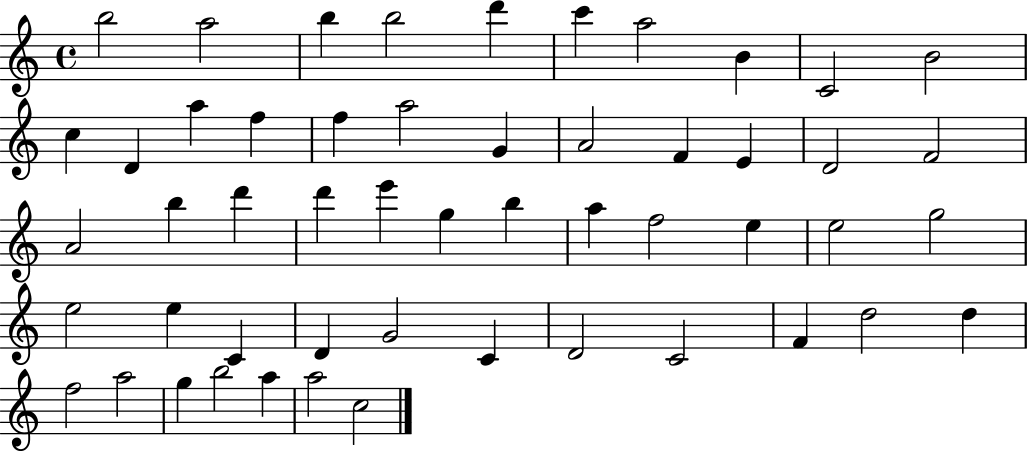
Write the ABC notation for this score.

X:1
T:
M:C
L:1/8
K:C
b4 a4 | b2 b4 d'2 | c'2 a4 B2 | C4 B4 |
c2 D2 a2 f2 | f2 a4 G2 | A4 F2 E2 | D4 F4 |
A4 b2 d'2 | d'2 e'2 g2 b2 | a2 f4 e2 | e4 g4 |
e4 e2 C2 | D2 G4 C2 | D4 C4 | F2 d4 d2 |
f4 a4 | g2 b4 a2 | a4 c4 |]